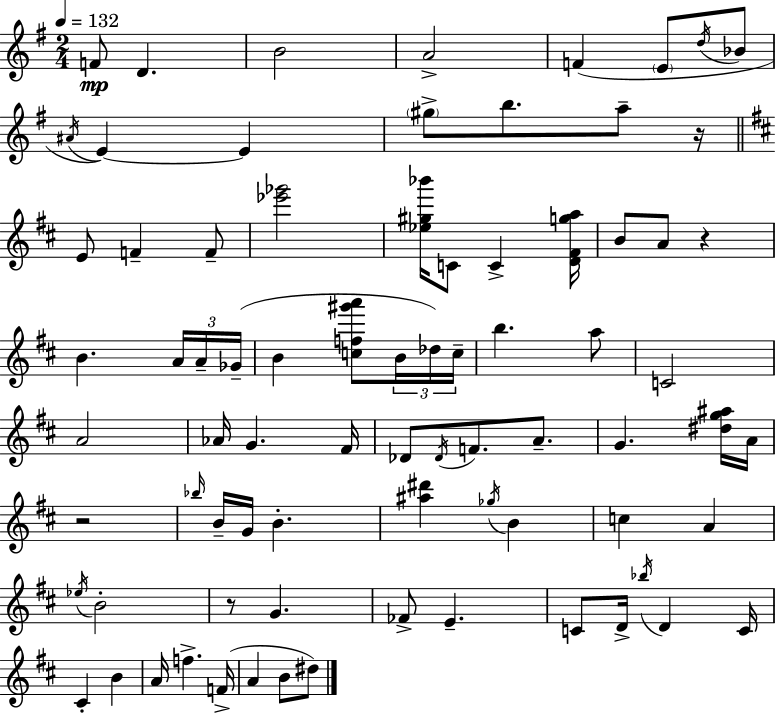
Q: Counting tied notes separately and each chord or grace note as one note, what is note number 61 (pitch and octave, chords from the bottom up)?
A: E4